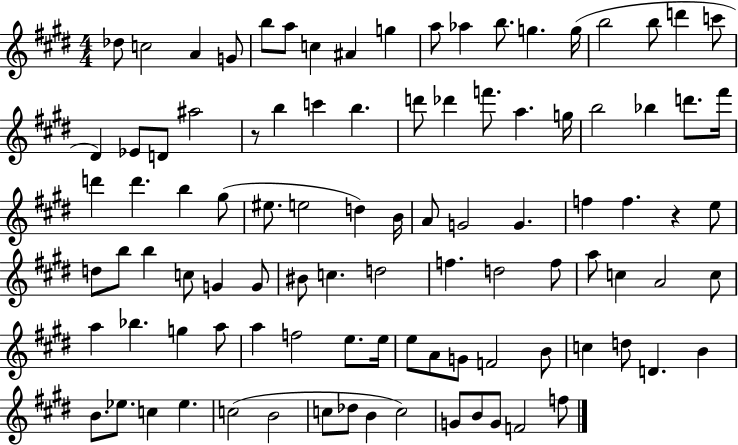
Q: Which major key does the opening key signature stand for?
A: E major